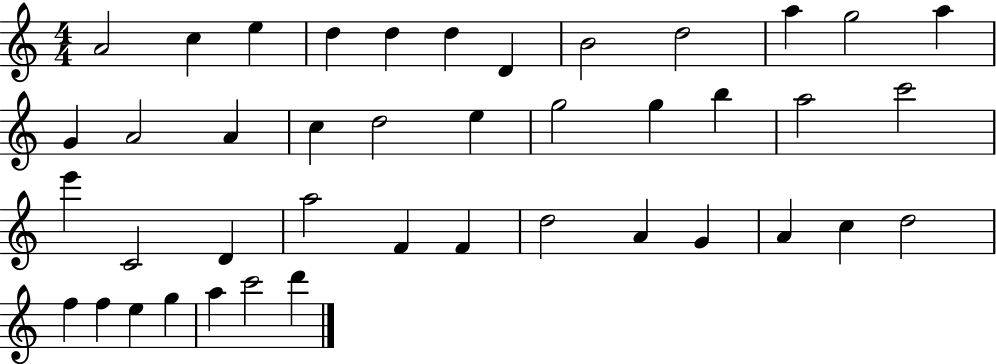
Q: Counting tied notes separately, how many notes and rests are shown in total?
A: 42